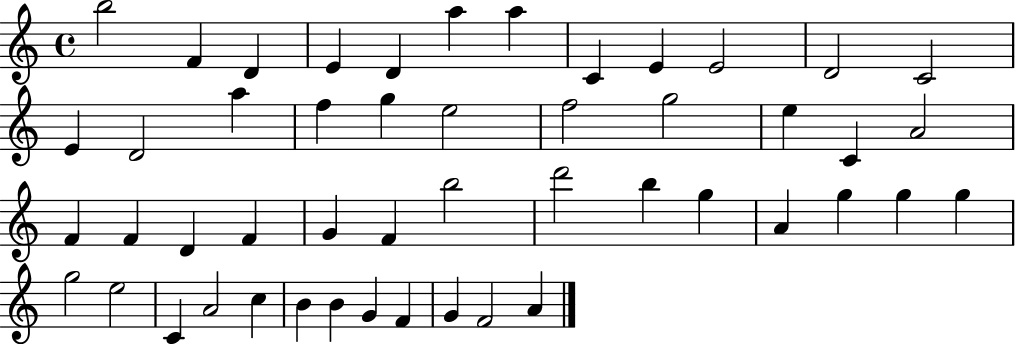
X:1
T:
M:C
L:1/8
K:C
b4 F2 D2 | E2 D2 a2 a2 | C2 E2 E4 | D4 C4 |
E2 D4 a2 | f2 g2 e4 | f4 g4 | e2 C2 A4 |
F2 F2 D2 F2 | G2 F2 b4 | d'4 b2 g2 | A2 g2 g2 g2 |
g4 e4 | C2 A4 c2 | B2 B2 G2 F2 | G2 F4 A2 |]